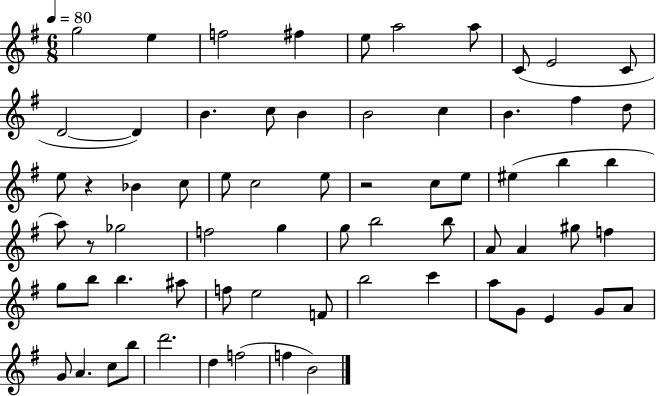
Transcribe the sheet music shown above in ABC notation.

X:1
T:
M:6/8
L:1/8
Q:1/4=80
K:G
g4 e2 | =f4 ^f2 | e a4 a | (C E4 C |
D4- D2) | B3 c B2 | B4 c2 | B3 f2 d |
e z2 _B2 c | e c4 e | z4 c e | (^e2 b2 b2 |
a) z _g4 | =f4 g2 | g b4 b | A A2 ^g =f2 |
g b b3 ^a | =f e4 =F | b4 c'2 | a G E2 G A |
G A3 c b | d'6 | d2 (=f4 | =f2 B4) |]